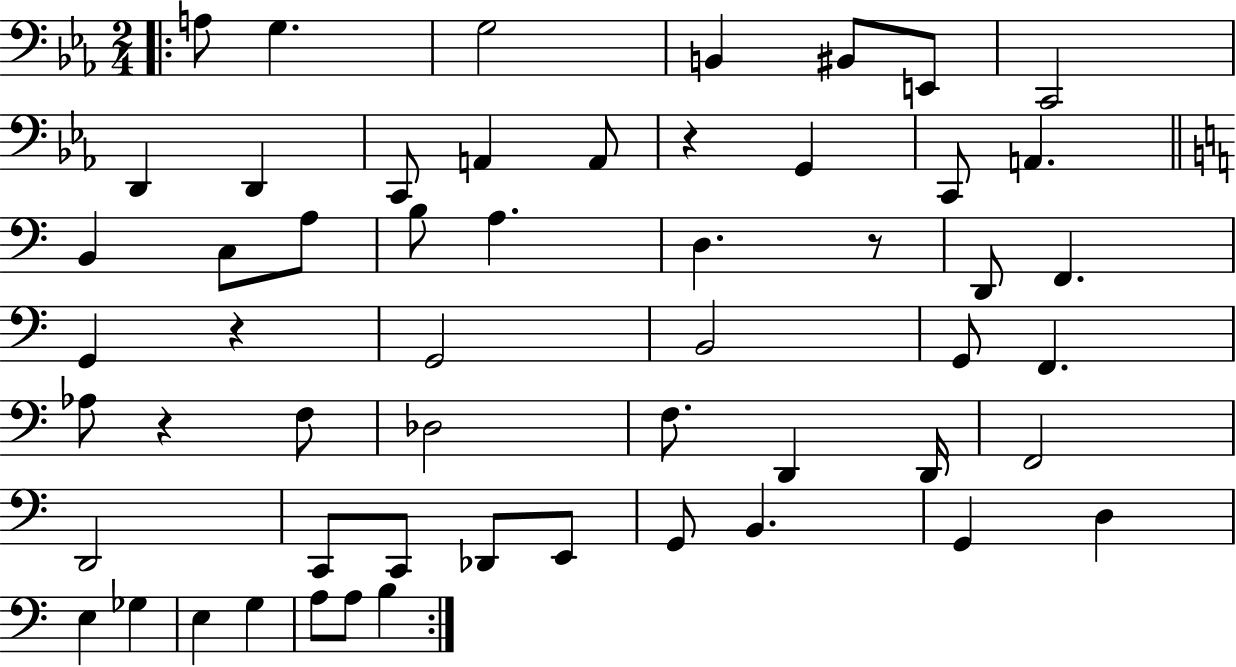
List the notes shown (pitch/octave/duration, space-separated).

A3/e G3/q. G3/h B2/q B#2/e E2/e C2/h D2/q D2/q C2/e A2/q A2/e R/q G2/q C2/e A2/q. B2/q C3/e A3/e B3/e A3/q. D3/q. R/e D2/e F2/q. G2/q R/q G2/h B2/h G2/e F2/q. Ab3/e R/q F3/e Db3/h F3/e. D2/q D2/s F2/h D2/h C2/e C2/e Db2/e E2/e G2/e B2/q. G2/q D3/q E3/q Gb3/q E3/q G3/q A3/e A3/e B3/q